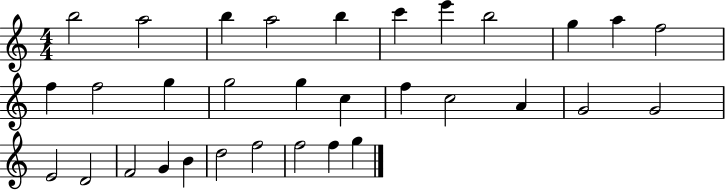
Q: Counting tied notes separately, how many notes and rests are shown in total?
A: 32